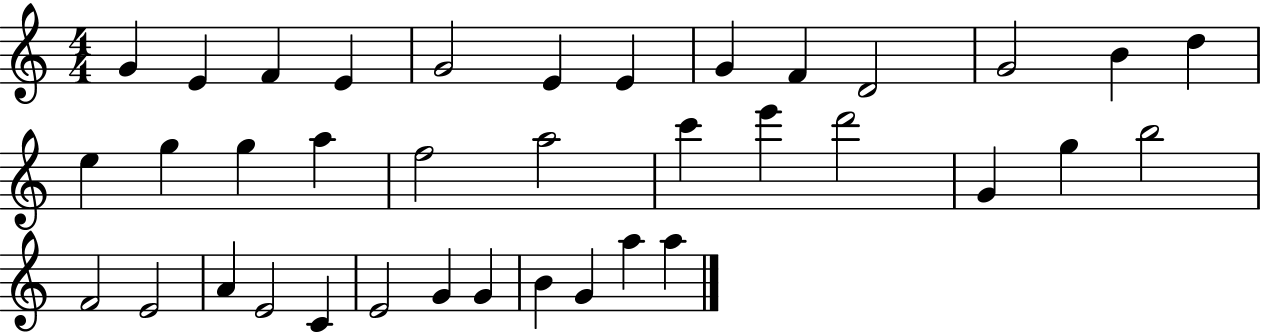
X:1
T:
M:4/4
L:1/8
K:C
G2 E2 F2 E2 | G4 E2 E2 | G2 F2 D4 | G4 B2 d2 |
e2 g2 g2 a2 | f4 a4 | c'2 e'2 d'4 | G2 g2 b4 |
F4 E4 | A2 E4 C2 | E4 G2 G2 | B2 G2 a2 a2 |]